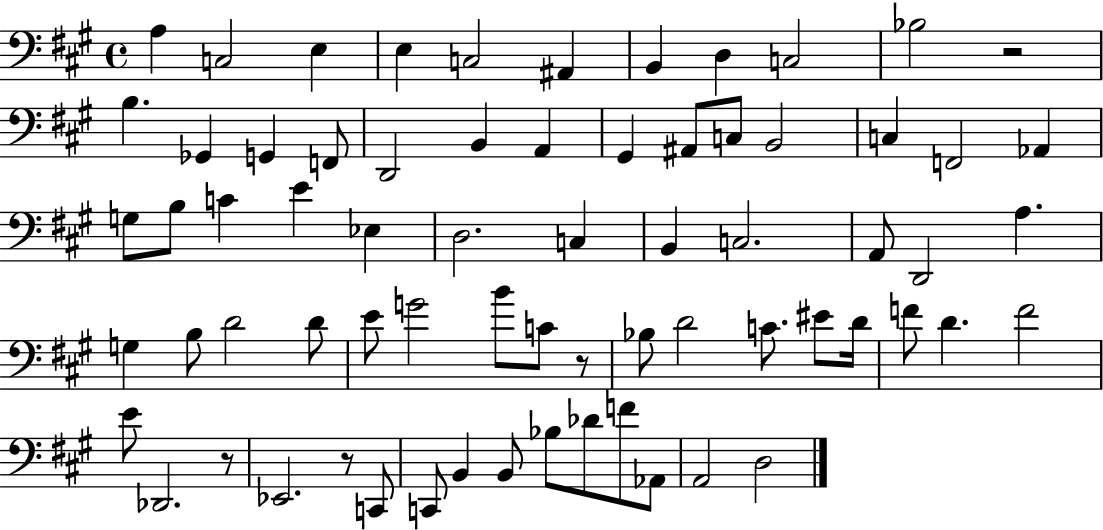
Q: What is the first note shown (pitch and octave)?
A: A3